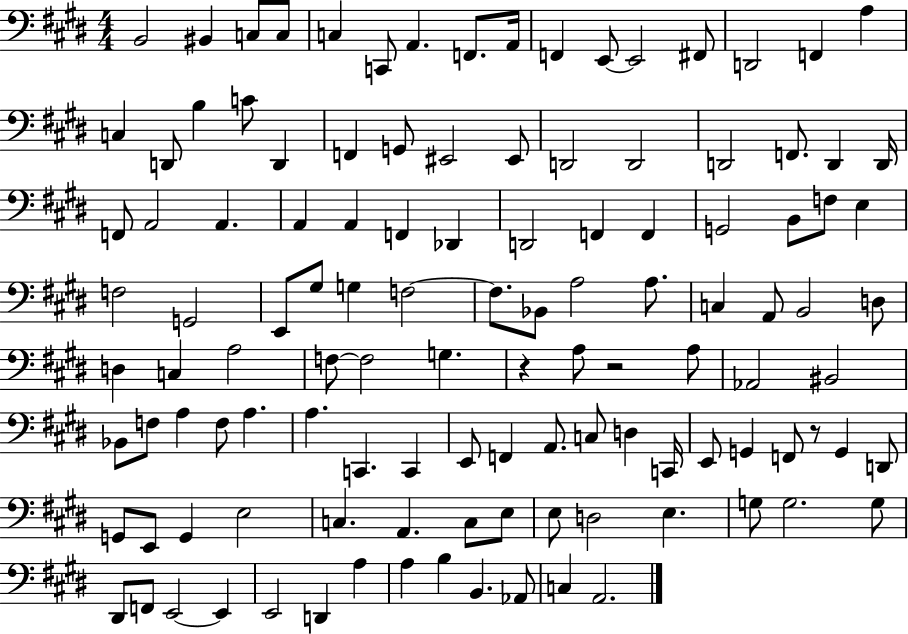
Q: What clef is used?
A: bass